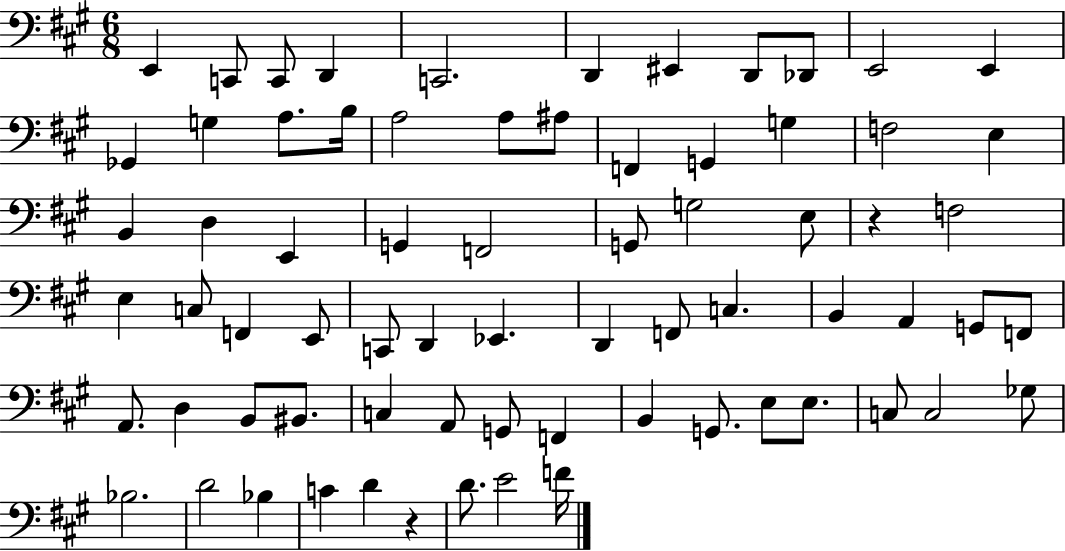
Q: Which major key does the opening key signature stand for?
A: A major